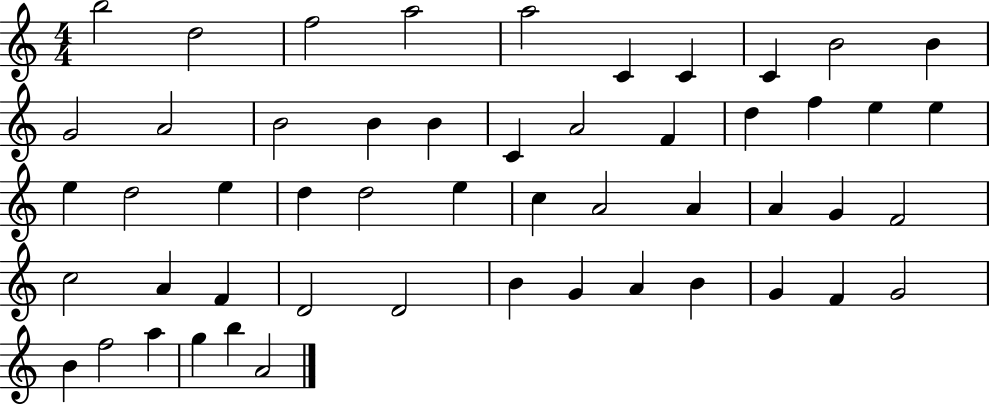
{
  \clef treble
  \numericTimeSignature
  \time 4/4
  \key c \major
  b''2 d''2 | f''2 a''2 | a''2 c'4 c'4 | c'4 b'2 b'4 | \break g'2 a'2 | b'2 b'4 b'4 | c'4 a'2 f'4 | d''4 f''4 e''4 e''4 | \break e''4 d''2 e''4 | d''4 d''2 e''4 | c''4 a'2 a'4 | a'4 g'4 f'2 | \break c''2 a'4 f'4 | d'2 d'2 | b'4 g'4 a'4 b'4 | g'4 f'4 g'2 | \break b'4 f''2 a''4 | g''4 b''4 a'2 | \bar "|."
}